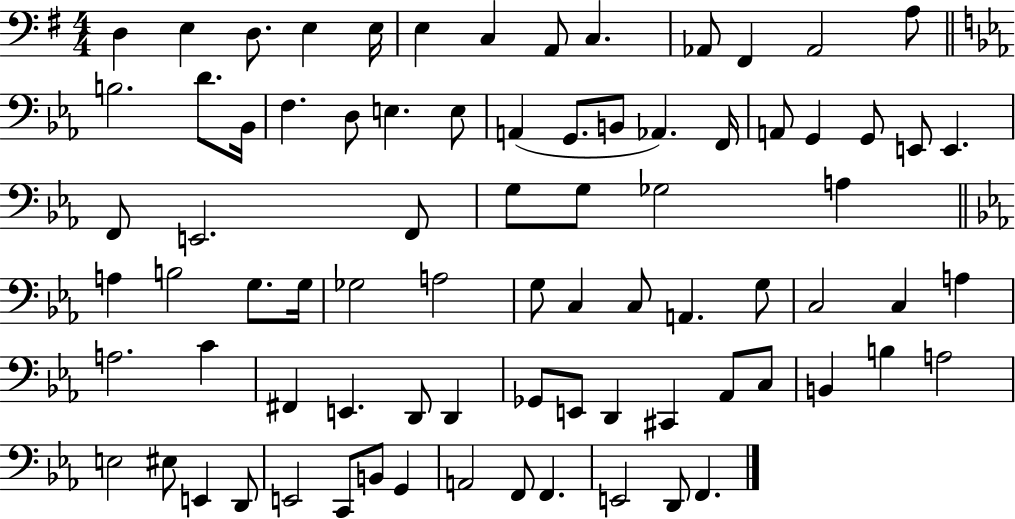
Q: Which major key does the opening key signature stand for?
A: G major